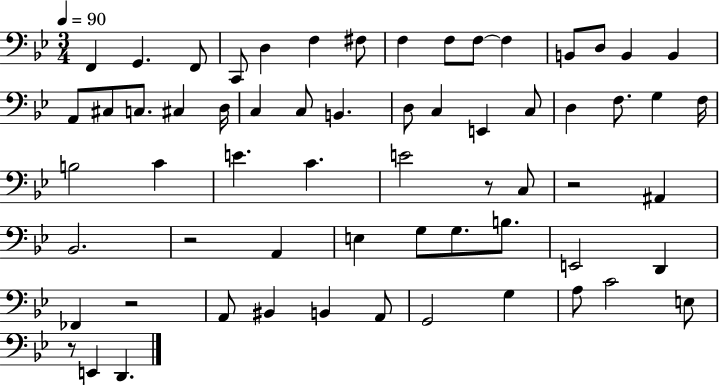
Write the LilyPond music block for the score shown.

{
  \clef bass
  \numericTimeSignature
  \time 3/4
  \key bes \major
  \tempo 4 = 90
  f,4 g,4. f,8 | c,8 d4 f4 fis8 | f4 f8 f8~ f4 | b,8 d8 b,4 b,4 | \break a,8 cis8 c8. cis4 d16 | c4 c8 b,4. | d8 c4 e,4 c8 | d4 f8. g4 f16 | \break b2 c'4 | e'4. c'4. | e'2 r8 c8 | r2 ais,4 | \break bes,2. | r2 a,4 | e4 g8 g8. b8. | e,2 d,4 | \break fes,4 r2 | a,8 bis,4 b,4 a,8 | g,2 g4 | a8 c'2 e8 | \break r8 e,4 d,4. | \bar "|."
}